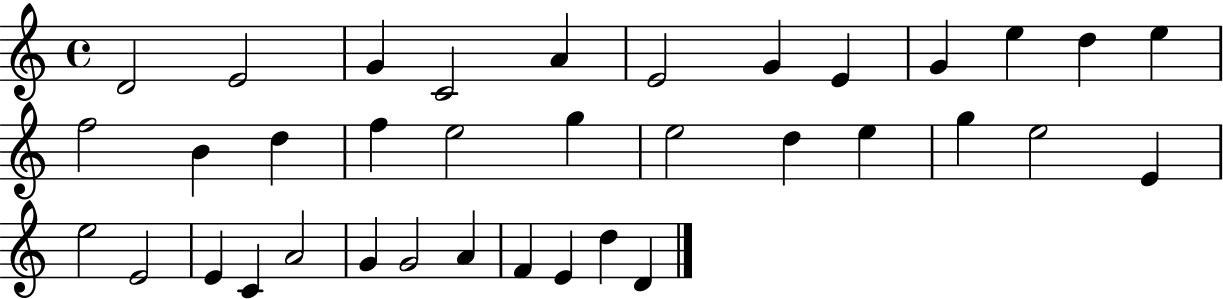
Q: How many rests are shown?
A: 0